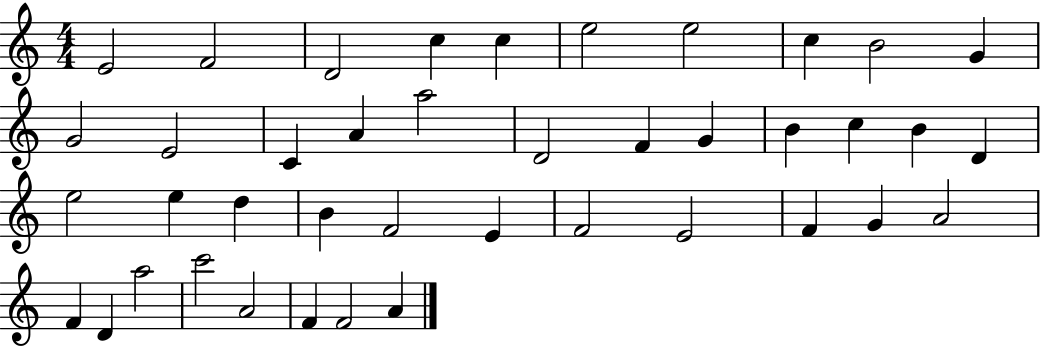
{
  \clef treble
  \numericTimeSignature
  \time 4/4
  \key c \major
  e'2 f'2 | d'2 c''4 c''4 | e''2 e''2 | c''4 b'2 g'4 | \break g'2 e'2 | c'4 a'4 a''2 | d'2 f'4 g'4 | b'4 c''4 b'4 d'4 | \break e''2 e''4 d''4 | b'4 f'2 e'4 | f'2 e'2 | f'4 g'4 a'2 | \break f'4 d'4 a''2 | c'''2 a'2 | f'4 f'2 a'4 | \bar "|."
}